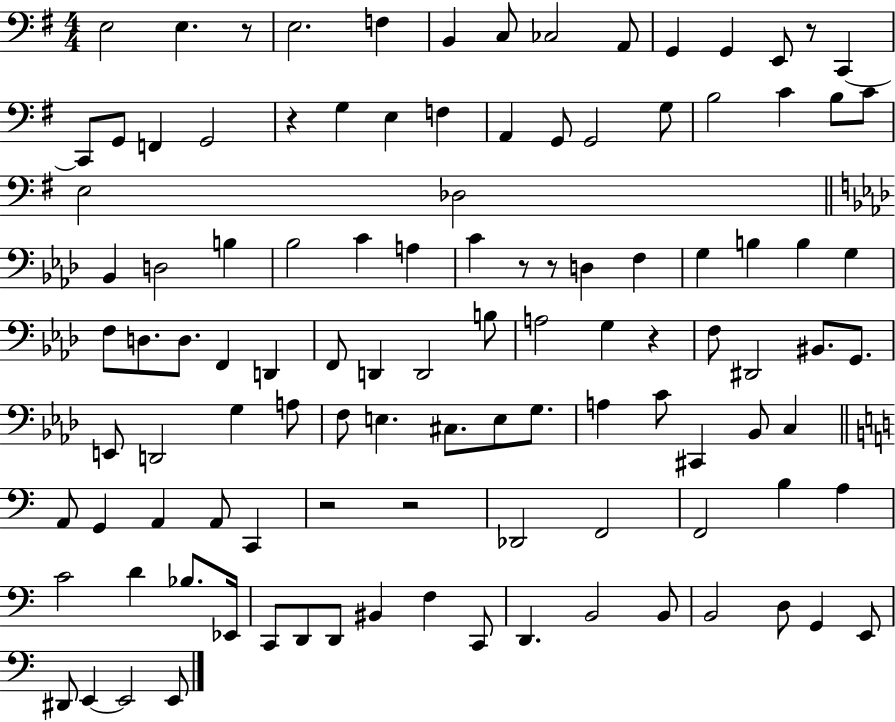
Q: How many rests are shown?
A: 8